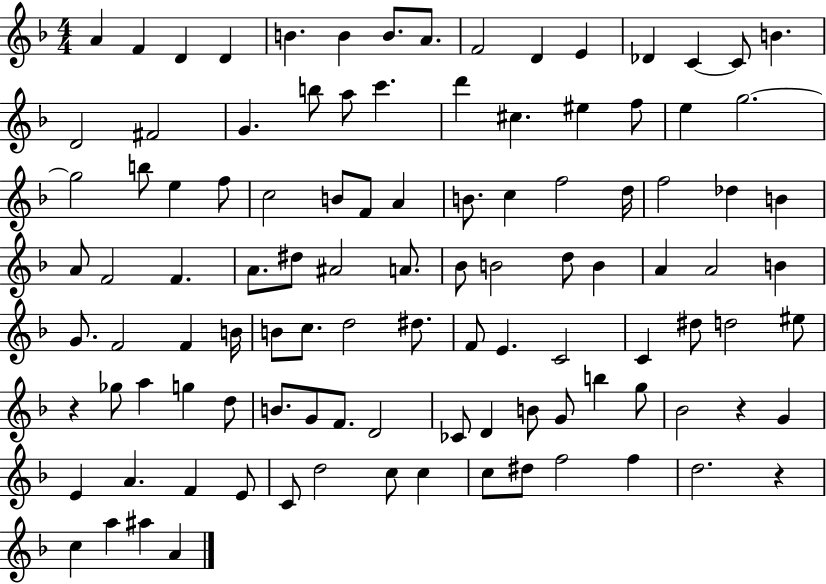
A4/q F4/q D4/q D4/q B4/q. B4/q B4/e. A4/e. F4/h D4/q E4/q Db4/q C4/q C4/e B4/q. D4/h F#4/h G4/q. B5/e A5/e C6/q. D6/q C#5/q. E#5/q F5/e E5/q G5/h. G5/h B5/e E5/q F5/e C5/h B4/e F4/e A4/q B4/e. C5/q F5/h D5/s F5/h Db5/q B4/q A4/e F4/h F4/q. A4/e. D#5/e A#4/h A4/e. Bb4/e B4/h D5/e B4/q A4/q A4/h B4/q G4/e. F4/h F4/q B4/s B4/e C5/e. D5/h D#5/e. F4/e E4/q. C4/h C4/q D#5/e D5/h E#5/e R/q Gb5/e A5/q G5/q D5/e B4/e. G4/e F4/e. D4/h Cb4/e D4/q B4/e G4/e B5/q G5/e Bb4/h R/q G4/q E4/q A4/q. F4/q E4/e C4/e D5/h C5/e C5/q C5/e D#5/e F5/h F5/q D5/h. R/q C5/q A5/q A#5/q A4/q